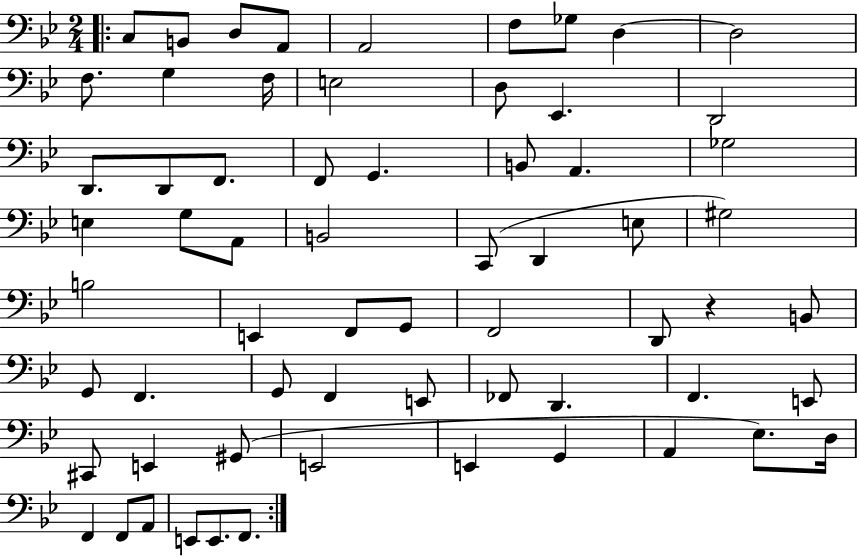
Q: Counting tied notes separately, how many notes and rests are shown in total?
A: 64